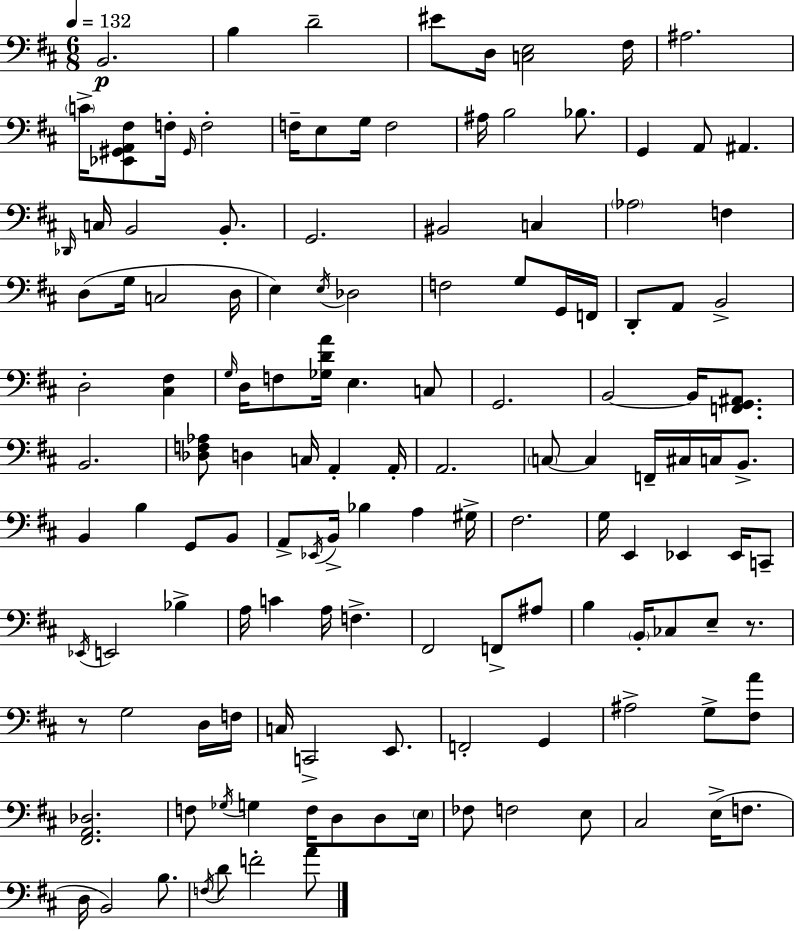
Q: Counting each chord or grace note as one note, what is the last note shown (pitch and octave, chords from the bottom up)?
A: A4